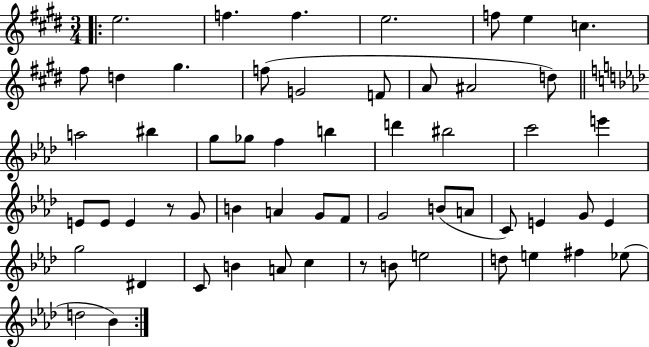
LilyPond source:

{
  \clef treble
  \numericTimeSignature
  \time 3/4
  \key e \major
  \repeat volta 2 { \bar ".|:" e''2. | f''4. f''4. | e''2. | f''8 e''4 c''4. | \break fis''8 d''4 gis''4. | f''8( g'2 f'8 | a'8 ais'2 d''8) | \bar "||" \break \key f \minor a''2 bis''4 | g''8 ges''8 f''4 b''4 | d'''4 bis''2 | c'''2 e'''4 | \break e'8 e'8 e'4 r8 g'8 | b'4 a'4 g'8 f'8 | g'2 b'8( a'8 | c'8) e'4 g'8 e'4 | \break g''2 dis'4 | c'8 b'4 a'8 c''4 | r8 b'8 e''2 | d''8 e''4 fis''4 ees''8( | \break d''2 bes'4) | }
}